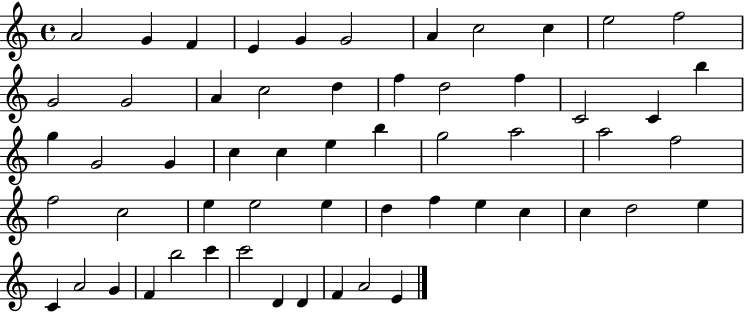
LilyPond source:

{
  \clef treble
  \time 4/4
  \defaultTimeSignature
  \key c \major
  a'2 g'4 f'4 | e'4 g'4 g'2 | a'4 c''2 c''4 | e''2 f''2 | \break g'2 g'2 | a'4 c''2 d''4 | f''4 d''2 f''4 | c'2 c'4 b''4 | \break g''4 g'2 g'4 | c''4 c''4 e''4 b''4 | g''2 a''2 | a''2 f''2 | \break f''2 c''2 | e''4 e''2 e''4 | d''4 f''4 e''4 c''4 | c''4 d''2 e''4 | \break c'4 a'2 g'4 | f'4 b''2 c'''4 | c'''2 d'4 d'4 | f'4 a'2 e'4 | \break \bar "|."
}